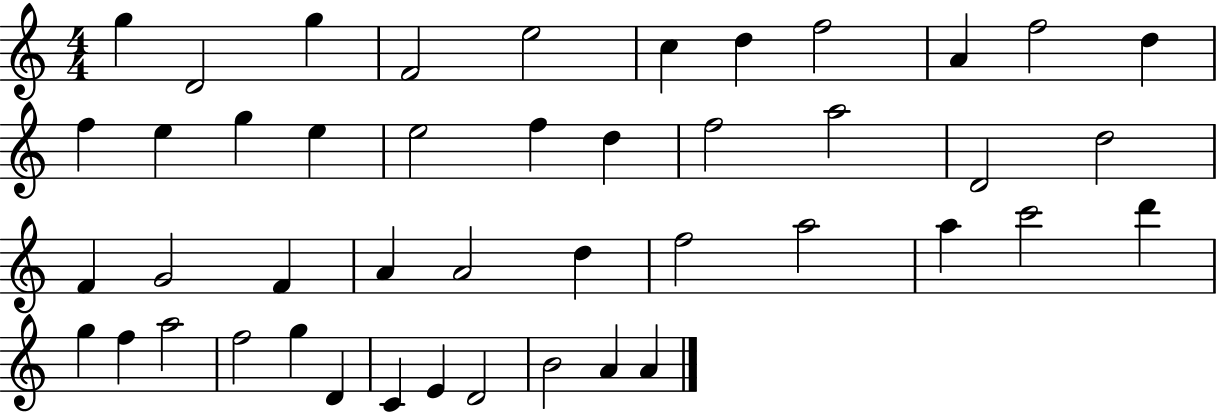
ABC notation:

X:1
T:
M:4/4
L:1/8
K:C
g2 D4 g2 | F4 e4 | c2 d2 f4 | A2 f4 d2 |
f2 e2 g2 e2 | e4 f2 d2 | f4 a4 | D4 d4 |
F2 G4 F2 | A2 A4 d2 | f4 a4 | a2 c'4 d'2 |
g2 f2 a4 | f4 g2 D2 | C2 E2 D4 | B4 A2 A2 |]